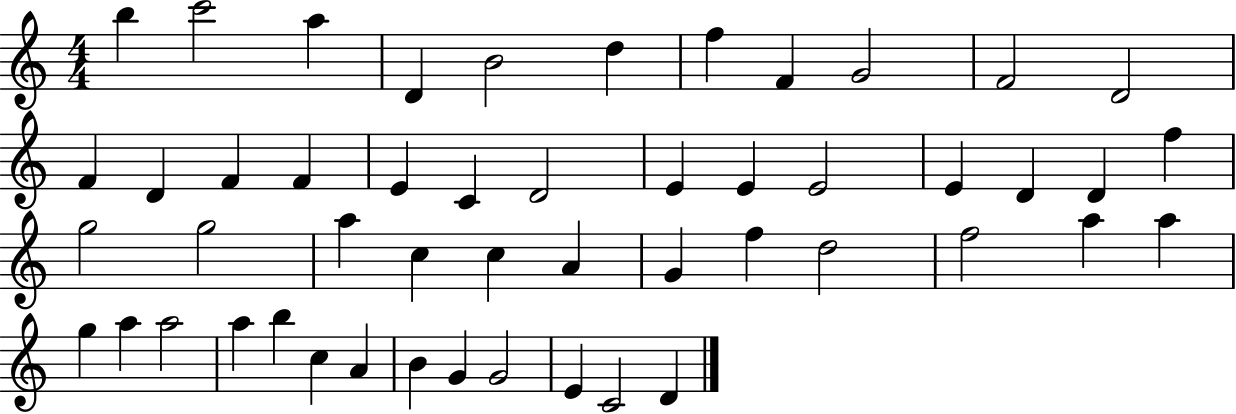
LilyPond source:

{
  \clef treble
  \numericTimeSignature
  \time 4/4
  \key c \major
  b''4 c'''2 a''4 | d'4 b'2 d''4 | f''4 f'4 g'2 | f'2 d'2 | \break f'4 d'4 f'4 f'4 | e'4 c'4 d'2 | e'4 e'4 e'2 | e'4 d'4 d'4 f''4 | \break g''2 g''2 | a''4 c''4 c''4 a'4 | g'4 f''4 d''2 | f''2 a''4 a''4 | \break g''4 a''4 a''2 | a''4 b''4 c''4 a'4 | b'4 g'4 g'2 | e'4 c'2 d'4 | \break \bar "|."
}